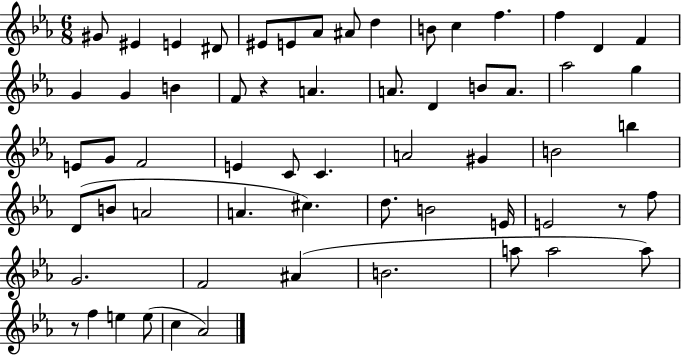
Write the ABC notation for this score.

X:1
T:
M:6/8
L:1/8
K:Eb
^G ^E2 =E2 ^D | ^E =E A ^A d2 | =B c2 f3 | f2 D2 F2 |
G2 G2 =B2 | F z2 =A3 | =A3/2 D2 =B =A3/2 | a4 g2 |
=E G F4 | =E2 C C3 | =A4 ^G2 | =B4 =b2 |
(D =B =A4 | =A3 ^c3) | d3/2 =B4 =E/2 | =E4 z f |
G6 | F4 (^A2 | =B6 | =a =a4 =a) |
z f2 =e2 (=e | c2 A4) |]